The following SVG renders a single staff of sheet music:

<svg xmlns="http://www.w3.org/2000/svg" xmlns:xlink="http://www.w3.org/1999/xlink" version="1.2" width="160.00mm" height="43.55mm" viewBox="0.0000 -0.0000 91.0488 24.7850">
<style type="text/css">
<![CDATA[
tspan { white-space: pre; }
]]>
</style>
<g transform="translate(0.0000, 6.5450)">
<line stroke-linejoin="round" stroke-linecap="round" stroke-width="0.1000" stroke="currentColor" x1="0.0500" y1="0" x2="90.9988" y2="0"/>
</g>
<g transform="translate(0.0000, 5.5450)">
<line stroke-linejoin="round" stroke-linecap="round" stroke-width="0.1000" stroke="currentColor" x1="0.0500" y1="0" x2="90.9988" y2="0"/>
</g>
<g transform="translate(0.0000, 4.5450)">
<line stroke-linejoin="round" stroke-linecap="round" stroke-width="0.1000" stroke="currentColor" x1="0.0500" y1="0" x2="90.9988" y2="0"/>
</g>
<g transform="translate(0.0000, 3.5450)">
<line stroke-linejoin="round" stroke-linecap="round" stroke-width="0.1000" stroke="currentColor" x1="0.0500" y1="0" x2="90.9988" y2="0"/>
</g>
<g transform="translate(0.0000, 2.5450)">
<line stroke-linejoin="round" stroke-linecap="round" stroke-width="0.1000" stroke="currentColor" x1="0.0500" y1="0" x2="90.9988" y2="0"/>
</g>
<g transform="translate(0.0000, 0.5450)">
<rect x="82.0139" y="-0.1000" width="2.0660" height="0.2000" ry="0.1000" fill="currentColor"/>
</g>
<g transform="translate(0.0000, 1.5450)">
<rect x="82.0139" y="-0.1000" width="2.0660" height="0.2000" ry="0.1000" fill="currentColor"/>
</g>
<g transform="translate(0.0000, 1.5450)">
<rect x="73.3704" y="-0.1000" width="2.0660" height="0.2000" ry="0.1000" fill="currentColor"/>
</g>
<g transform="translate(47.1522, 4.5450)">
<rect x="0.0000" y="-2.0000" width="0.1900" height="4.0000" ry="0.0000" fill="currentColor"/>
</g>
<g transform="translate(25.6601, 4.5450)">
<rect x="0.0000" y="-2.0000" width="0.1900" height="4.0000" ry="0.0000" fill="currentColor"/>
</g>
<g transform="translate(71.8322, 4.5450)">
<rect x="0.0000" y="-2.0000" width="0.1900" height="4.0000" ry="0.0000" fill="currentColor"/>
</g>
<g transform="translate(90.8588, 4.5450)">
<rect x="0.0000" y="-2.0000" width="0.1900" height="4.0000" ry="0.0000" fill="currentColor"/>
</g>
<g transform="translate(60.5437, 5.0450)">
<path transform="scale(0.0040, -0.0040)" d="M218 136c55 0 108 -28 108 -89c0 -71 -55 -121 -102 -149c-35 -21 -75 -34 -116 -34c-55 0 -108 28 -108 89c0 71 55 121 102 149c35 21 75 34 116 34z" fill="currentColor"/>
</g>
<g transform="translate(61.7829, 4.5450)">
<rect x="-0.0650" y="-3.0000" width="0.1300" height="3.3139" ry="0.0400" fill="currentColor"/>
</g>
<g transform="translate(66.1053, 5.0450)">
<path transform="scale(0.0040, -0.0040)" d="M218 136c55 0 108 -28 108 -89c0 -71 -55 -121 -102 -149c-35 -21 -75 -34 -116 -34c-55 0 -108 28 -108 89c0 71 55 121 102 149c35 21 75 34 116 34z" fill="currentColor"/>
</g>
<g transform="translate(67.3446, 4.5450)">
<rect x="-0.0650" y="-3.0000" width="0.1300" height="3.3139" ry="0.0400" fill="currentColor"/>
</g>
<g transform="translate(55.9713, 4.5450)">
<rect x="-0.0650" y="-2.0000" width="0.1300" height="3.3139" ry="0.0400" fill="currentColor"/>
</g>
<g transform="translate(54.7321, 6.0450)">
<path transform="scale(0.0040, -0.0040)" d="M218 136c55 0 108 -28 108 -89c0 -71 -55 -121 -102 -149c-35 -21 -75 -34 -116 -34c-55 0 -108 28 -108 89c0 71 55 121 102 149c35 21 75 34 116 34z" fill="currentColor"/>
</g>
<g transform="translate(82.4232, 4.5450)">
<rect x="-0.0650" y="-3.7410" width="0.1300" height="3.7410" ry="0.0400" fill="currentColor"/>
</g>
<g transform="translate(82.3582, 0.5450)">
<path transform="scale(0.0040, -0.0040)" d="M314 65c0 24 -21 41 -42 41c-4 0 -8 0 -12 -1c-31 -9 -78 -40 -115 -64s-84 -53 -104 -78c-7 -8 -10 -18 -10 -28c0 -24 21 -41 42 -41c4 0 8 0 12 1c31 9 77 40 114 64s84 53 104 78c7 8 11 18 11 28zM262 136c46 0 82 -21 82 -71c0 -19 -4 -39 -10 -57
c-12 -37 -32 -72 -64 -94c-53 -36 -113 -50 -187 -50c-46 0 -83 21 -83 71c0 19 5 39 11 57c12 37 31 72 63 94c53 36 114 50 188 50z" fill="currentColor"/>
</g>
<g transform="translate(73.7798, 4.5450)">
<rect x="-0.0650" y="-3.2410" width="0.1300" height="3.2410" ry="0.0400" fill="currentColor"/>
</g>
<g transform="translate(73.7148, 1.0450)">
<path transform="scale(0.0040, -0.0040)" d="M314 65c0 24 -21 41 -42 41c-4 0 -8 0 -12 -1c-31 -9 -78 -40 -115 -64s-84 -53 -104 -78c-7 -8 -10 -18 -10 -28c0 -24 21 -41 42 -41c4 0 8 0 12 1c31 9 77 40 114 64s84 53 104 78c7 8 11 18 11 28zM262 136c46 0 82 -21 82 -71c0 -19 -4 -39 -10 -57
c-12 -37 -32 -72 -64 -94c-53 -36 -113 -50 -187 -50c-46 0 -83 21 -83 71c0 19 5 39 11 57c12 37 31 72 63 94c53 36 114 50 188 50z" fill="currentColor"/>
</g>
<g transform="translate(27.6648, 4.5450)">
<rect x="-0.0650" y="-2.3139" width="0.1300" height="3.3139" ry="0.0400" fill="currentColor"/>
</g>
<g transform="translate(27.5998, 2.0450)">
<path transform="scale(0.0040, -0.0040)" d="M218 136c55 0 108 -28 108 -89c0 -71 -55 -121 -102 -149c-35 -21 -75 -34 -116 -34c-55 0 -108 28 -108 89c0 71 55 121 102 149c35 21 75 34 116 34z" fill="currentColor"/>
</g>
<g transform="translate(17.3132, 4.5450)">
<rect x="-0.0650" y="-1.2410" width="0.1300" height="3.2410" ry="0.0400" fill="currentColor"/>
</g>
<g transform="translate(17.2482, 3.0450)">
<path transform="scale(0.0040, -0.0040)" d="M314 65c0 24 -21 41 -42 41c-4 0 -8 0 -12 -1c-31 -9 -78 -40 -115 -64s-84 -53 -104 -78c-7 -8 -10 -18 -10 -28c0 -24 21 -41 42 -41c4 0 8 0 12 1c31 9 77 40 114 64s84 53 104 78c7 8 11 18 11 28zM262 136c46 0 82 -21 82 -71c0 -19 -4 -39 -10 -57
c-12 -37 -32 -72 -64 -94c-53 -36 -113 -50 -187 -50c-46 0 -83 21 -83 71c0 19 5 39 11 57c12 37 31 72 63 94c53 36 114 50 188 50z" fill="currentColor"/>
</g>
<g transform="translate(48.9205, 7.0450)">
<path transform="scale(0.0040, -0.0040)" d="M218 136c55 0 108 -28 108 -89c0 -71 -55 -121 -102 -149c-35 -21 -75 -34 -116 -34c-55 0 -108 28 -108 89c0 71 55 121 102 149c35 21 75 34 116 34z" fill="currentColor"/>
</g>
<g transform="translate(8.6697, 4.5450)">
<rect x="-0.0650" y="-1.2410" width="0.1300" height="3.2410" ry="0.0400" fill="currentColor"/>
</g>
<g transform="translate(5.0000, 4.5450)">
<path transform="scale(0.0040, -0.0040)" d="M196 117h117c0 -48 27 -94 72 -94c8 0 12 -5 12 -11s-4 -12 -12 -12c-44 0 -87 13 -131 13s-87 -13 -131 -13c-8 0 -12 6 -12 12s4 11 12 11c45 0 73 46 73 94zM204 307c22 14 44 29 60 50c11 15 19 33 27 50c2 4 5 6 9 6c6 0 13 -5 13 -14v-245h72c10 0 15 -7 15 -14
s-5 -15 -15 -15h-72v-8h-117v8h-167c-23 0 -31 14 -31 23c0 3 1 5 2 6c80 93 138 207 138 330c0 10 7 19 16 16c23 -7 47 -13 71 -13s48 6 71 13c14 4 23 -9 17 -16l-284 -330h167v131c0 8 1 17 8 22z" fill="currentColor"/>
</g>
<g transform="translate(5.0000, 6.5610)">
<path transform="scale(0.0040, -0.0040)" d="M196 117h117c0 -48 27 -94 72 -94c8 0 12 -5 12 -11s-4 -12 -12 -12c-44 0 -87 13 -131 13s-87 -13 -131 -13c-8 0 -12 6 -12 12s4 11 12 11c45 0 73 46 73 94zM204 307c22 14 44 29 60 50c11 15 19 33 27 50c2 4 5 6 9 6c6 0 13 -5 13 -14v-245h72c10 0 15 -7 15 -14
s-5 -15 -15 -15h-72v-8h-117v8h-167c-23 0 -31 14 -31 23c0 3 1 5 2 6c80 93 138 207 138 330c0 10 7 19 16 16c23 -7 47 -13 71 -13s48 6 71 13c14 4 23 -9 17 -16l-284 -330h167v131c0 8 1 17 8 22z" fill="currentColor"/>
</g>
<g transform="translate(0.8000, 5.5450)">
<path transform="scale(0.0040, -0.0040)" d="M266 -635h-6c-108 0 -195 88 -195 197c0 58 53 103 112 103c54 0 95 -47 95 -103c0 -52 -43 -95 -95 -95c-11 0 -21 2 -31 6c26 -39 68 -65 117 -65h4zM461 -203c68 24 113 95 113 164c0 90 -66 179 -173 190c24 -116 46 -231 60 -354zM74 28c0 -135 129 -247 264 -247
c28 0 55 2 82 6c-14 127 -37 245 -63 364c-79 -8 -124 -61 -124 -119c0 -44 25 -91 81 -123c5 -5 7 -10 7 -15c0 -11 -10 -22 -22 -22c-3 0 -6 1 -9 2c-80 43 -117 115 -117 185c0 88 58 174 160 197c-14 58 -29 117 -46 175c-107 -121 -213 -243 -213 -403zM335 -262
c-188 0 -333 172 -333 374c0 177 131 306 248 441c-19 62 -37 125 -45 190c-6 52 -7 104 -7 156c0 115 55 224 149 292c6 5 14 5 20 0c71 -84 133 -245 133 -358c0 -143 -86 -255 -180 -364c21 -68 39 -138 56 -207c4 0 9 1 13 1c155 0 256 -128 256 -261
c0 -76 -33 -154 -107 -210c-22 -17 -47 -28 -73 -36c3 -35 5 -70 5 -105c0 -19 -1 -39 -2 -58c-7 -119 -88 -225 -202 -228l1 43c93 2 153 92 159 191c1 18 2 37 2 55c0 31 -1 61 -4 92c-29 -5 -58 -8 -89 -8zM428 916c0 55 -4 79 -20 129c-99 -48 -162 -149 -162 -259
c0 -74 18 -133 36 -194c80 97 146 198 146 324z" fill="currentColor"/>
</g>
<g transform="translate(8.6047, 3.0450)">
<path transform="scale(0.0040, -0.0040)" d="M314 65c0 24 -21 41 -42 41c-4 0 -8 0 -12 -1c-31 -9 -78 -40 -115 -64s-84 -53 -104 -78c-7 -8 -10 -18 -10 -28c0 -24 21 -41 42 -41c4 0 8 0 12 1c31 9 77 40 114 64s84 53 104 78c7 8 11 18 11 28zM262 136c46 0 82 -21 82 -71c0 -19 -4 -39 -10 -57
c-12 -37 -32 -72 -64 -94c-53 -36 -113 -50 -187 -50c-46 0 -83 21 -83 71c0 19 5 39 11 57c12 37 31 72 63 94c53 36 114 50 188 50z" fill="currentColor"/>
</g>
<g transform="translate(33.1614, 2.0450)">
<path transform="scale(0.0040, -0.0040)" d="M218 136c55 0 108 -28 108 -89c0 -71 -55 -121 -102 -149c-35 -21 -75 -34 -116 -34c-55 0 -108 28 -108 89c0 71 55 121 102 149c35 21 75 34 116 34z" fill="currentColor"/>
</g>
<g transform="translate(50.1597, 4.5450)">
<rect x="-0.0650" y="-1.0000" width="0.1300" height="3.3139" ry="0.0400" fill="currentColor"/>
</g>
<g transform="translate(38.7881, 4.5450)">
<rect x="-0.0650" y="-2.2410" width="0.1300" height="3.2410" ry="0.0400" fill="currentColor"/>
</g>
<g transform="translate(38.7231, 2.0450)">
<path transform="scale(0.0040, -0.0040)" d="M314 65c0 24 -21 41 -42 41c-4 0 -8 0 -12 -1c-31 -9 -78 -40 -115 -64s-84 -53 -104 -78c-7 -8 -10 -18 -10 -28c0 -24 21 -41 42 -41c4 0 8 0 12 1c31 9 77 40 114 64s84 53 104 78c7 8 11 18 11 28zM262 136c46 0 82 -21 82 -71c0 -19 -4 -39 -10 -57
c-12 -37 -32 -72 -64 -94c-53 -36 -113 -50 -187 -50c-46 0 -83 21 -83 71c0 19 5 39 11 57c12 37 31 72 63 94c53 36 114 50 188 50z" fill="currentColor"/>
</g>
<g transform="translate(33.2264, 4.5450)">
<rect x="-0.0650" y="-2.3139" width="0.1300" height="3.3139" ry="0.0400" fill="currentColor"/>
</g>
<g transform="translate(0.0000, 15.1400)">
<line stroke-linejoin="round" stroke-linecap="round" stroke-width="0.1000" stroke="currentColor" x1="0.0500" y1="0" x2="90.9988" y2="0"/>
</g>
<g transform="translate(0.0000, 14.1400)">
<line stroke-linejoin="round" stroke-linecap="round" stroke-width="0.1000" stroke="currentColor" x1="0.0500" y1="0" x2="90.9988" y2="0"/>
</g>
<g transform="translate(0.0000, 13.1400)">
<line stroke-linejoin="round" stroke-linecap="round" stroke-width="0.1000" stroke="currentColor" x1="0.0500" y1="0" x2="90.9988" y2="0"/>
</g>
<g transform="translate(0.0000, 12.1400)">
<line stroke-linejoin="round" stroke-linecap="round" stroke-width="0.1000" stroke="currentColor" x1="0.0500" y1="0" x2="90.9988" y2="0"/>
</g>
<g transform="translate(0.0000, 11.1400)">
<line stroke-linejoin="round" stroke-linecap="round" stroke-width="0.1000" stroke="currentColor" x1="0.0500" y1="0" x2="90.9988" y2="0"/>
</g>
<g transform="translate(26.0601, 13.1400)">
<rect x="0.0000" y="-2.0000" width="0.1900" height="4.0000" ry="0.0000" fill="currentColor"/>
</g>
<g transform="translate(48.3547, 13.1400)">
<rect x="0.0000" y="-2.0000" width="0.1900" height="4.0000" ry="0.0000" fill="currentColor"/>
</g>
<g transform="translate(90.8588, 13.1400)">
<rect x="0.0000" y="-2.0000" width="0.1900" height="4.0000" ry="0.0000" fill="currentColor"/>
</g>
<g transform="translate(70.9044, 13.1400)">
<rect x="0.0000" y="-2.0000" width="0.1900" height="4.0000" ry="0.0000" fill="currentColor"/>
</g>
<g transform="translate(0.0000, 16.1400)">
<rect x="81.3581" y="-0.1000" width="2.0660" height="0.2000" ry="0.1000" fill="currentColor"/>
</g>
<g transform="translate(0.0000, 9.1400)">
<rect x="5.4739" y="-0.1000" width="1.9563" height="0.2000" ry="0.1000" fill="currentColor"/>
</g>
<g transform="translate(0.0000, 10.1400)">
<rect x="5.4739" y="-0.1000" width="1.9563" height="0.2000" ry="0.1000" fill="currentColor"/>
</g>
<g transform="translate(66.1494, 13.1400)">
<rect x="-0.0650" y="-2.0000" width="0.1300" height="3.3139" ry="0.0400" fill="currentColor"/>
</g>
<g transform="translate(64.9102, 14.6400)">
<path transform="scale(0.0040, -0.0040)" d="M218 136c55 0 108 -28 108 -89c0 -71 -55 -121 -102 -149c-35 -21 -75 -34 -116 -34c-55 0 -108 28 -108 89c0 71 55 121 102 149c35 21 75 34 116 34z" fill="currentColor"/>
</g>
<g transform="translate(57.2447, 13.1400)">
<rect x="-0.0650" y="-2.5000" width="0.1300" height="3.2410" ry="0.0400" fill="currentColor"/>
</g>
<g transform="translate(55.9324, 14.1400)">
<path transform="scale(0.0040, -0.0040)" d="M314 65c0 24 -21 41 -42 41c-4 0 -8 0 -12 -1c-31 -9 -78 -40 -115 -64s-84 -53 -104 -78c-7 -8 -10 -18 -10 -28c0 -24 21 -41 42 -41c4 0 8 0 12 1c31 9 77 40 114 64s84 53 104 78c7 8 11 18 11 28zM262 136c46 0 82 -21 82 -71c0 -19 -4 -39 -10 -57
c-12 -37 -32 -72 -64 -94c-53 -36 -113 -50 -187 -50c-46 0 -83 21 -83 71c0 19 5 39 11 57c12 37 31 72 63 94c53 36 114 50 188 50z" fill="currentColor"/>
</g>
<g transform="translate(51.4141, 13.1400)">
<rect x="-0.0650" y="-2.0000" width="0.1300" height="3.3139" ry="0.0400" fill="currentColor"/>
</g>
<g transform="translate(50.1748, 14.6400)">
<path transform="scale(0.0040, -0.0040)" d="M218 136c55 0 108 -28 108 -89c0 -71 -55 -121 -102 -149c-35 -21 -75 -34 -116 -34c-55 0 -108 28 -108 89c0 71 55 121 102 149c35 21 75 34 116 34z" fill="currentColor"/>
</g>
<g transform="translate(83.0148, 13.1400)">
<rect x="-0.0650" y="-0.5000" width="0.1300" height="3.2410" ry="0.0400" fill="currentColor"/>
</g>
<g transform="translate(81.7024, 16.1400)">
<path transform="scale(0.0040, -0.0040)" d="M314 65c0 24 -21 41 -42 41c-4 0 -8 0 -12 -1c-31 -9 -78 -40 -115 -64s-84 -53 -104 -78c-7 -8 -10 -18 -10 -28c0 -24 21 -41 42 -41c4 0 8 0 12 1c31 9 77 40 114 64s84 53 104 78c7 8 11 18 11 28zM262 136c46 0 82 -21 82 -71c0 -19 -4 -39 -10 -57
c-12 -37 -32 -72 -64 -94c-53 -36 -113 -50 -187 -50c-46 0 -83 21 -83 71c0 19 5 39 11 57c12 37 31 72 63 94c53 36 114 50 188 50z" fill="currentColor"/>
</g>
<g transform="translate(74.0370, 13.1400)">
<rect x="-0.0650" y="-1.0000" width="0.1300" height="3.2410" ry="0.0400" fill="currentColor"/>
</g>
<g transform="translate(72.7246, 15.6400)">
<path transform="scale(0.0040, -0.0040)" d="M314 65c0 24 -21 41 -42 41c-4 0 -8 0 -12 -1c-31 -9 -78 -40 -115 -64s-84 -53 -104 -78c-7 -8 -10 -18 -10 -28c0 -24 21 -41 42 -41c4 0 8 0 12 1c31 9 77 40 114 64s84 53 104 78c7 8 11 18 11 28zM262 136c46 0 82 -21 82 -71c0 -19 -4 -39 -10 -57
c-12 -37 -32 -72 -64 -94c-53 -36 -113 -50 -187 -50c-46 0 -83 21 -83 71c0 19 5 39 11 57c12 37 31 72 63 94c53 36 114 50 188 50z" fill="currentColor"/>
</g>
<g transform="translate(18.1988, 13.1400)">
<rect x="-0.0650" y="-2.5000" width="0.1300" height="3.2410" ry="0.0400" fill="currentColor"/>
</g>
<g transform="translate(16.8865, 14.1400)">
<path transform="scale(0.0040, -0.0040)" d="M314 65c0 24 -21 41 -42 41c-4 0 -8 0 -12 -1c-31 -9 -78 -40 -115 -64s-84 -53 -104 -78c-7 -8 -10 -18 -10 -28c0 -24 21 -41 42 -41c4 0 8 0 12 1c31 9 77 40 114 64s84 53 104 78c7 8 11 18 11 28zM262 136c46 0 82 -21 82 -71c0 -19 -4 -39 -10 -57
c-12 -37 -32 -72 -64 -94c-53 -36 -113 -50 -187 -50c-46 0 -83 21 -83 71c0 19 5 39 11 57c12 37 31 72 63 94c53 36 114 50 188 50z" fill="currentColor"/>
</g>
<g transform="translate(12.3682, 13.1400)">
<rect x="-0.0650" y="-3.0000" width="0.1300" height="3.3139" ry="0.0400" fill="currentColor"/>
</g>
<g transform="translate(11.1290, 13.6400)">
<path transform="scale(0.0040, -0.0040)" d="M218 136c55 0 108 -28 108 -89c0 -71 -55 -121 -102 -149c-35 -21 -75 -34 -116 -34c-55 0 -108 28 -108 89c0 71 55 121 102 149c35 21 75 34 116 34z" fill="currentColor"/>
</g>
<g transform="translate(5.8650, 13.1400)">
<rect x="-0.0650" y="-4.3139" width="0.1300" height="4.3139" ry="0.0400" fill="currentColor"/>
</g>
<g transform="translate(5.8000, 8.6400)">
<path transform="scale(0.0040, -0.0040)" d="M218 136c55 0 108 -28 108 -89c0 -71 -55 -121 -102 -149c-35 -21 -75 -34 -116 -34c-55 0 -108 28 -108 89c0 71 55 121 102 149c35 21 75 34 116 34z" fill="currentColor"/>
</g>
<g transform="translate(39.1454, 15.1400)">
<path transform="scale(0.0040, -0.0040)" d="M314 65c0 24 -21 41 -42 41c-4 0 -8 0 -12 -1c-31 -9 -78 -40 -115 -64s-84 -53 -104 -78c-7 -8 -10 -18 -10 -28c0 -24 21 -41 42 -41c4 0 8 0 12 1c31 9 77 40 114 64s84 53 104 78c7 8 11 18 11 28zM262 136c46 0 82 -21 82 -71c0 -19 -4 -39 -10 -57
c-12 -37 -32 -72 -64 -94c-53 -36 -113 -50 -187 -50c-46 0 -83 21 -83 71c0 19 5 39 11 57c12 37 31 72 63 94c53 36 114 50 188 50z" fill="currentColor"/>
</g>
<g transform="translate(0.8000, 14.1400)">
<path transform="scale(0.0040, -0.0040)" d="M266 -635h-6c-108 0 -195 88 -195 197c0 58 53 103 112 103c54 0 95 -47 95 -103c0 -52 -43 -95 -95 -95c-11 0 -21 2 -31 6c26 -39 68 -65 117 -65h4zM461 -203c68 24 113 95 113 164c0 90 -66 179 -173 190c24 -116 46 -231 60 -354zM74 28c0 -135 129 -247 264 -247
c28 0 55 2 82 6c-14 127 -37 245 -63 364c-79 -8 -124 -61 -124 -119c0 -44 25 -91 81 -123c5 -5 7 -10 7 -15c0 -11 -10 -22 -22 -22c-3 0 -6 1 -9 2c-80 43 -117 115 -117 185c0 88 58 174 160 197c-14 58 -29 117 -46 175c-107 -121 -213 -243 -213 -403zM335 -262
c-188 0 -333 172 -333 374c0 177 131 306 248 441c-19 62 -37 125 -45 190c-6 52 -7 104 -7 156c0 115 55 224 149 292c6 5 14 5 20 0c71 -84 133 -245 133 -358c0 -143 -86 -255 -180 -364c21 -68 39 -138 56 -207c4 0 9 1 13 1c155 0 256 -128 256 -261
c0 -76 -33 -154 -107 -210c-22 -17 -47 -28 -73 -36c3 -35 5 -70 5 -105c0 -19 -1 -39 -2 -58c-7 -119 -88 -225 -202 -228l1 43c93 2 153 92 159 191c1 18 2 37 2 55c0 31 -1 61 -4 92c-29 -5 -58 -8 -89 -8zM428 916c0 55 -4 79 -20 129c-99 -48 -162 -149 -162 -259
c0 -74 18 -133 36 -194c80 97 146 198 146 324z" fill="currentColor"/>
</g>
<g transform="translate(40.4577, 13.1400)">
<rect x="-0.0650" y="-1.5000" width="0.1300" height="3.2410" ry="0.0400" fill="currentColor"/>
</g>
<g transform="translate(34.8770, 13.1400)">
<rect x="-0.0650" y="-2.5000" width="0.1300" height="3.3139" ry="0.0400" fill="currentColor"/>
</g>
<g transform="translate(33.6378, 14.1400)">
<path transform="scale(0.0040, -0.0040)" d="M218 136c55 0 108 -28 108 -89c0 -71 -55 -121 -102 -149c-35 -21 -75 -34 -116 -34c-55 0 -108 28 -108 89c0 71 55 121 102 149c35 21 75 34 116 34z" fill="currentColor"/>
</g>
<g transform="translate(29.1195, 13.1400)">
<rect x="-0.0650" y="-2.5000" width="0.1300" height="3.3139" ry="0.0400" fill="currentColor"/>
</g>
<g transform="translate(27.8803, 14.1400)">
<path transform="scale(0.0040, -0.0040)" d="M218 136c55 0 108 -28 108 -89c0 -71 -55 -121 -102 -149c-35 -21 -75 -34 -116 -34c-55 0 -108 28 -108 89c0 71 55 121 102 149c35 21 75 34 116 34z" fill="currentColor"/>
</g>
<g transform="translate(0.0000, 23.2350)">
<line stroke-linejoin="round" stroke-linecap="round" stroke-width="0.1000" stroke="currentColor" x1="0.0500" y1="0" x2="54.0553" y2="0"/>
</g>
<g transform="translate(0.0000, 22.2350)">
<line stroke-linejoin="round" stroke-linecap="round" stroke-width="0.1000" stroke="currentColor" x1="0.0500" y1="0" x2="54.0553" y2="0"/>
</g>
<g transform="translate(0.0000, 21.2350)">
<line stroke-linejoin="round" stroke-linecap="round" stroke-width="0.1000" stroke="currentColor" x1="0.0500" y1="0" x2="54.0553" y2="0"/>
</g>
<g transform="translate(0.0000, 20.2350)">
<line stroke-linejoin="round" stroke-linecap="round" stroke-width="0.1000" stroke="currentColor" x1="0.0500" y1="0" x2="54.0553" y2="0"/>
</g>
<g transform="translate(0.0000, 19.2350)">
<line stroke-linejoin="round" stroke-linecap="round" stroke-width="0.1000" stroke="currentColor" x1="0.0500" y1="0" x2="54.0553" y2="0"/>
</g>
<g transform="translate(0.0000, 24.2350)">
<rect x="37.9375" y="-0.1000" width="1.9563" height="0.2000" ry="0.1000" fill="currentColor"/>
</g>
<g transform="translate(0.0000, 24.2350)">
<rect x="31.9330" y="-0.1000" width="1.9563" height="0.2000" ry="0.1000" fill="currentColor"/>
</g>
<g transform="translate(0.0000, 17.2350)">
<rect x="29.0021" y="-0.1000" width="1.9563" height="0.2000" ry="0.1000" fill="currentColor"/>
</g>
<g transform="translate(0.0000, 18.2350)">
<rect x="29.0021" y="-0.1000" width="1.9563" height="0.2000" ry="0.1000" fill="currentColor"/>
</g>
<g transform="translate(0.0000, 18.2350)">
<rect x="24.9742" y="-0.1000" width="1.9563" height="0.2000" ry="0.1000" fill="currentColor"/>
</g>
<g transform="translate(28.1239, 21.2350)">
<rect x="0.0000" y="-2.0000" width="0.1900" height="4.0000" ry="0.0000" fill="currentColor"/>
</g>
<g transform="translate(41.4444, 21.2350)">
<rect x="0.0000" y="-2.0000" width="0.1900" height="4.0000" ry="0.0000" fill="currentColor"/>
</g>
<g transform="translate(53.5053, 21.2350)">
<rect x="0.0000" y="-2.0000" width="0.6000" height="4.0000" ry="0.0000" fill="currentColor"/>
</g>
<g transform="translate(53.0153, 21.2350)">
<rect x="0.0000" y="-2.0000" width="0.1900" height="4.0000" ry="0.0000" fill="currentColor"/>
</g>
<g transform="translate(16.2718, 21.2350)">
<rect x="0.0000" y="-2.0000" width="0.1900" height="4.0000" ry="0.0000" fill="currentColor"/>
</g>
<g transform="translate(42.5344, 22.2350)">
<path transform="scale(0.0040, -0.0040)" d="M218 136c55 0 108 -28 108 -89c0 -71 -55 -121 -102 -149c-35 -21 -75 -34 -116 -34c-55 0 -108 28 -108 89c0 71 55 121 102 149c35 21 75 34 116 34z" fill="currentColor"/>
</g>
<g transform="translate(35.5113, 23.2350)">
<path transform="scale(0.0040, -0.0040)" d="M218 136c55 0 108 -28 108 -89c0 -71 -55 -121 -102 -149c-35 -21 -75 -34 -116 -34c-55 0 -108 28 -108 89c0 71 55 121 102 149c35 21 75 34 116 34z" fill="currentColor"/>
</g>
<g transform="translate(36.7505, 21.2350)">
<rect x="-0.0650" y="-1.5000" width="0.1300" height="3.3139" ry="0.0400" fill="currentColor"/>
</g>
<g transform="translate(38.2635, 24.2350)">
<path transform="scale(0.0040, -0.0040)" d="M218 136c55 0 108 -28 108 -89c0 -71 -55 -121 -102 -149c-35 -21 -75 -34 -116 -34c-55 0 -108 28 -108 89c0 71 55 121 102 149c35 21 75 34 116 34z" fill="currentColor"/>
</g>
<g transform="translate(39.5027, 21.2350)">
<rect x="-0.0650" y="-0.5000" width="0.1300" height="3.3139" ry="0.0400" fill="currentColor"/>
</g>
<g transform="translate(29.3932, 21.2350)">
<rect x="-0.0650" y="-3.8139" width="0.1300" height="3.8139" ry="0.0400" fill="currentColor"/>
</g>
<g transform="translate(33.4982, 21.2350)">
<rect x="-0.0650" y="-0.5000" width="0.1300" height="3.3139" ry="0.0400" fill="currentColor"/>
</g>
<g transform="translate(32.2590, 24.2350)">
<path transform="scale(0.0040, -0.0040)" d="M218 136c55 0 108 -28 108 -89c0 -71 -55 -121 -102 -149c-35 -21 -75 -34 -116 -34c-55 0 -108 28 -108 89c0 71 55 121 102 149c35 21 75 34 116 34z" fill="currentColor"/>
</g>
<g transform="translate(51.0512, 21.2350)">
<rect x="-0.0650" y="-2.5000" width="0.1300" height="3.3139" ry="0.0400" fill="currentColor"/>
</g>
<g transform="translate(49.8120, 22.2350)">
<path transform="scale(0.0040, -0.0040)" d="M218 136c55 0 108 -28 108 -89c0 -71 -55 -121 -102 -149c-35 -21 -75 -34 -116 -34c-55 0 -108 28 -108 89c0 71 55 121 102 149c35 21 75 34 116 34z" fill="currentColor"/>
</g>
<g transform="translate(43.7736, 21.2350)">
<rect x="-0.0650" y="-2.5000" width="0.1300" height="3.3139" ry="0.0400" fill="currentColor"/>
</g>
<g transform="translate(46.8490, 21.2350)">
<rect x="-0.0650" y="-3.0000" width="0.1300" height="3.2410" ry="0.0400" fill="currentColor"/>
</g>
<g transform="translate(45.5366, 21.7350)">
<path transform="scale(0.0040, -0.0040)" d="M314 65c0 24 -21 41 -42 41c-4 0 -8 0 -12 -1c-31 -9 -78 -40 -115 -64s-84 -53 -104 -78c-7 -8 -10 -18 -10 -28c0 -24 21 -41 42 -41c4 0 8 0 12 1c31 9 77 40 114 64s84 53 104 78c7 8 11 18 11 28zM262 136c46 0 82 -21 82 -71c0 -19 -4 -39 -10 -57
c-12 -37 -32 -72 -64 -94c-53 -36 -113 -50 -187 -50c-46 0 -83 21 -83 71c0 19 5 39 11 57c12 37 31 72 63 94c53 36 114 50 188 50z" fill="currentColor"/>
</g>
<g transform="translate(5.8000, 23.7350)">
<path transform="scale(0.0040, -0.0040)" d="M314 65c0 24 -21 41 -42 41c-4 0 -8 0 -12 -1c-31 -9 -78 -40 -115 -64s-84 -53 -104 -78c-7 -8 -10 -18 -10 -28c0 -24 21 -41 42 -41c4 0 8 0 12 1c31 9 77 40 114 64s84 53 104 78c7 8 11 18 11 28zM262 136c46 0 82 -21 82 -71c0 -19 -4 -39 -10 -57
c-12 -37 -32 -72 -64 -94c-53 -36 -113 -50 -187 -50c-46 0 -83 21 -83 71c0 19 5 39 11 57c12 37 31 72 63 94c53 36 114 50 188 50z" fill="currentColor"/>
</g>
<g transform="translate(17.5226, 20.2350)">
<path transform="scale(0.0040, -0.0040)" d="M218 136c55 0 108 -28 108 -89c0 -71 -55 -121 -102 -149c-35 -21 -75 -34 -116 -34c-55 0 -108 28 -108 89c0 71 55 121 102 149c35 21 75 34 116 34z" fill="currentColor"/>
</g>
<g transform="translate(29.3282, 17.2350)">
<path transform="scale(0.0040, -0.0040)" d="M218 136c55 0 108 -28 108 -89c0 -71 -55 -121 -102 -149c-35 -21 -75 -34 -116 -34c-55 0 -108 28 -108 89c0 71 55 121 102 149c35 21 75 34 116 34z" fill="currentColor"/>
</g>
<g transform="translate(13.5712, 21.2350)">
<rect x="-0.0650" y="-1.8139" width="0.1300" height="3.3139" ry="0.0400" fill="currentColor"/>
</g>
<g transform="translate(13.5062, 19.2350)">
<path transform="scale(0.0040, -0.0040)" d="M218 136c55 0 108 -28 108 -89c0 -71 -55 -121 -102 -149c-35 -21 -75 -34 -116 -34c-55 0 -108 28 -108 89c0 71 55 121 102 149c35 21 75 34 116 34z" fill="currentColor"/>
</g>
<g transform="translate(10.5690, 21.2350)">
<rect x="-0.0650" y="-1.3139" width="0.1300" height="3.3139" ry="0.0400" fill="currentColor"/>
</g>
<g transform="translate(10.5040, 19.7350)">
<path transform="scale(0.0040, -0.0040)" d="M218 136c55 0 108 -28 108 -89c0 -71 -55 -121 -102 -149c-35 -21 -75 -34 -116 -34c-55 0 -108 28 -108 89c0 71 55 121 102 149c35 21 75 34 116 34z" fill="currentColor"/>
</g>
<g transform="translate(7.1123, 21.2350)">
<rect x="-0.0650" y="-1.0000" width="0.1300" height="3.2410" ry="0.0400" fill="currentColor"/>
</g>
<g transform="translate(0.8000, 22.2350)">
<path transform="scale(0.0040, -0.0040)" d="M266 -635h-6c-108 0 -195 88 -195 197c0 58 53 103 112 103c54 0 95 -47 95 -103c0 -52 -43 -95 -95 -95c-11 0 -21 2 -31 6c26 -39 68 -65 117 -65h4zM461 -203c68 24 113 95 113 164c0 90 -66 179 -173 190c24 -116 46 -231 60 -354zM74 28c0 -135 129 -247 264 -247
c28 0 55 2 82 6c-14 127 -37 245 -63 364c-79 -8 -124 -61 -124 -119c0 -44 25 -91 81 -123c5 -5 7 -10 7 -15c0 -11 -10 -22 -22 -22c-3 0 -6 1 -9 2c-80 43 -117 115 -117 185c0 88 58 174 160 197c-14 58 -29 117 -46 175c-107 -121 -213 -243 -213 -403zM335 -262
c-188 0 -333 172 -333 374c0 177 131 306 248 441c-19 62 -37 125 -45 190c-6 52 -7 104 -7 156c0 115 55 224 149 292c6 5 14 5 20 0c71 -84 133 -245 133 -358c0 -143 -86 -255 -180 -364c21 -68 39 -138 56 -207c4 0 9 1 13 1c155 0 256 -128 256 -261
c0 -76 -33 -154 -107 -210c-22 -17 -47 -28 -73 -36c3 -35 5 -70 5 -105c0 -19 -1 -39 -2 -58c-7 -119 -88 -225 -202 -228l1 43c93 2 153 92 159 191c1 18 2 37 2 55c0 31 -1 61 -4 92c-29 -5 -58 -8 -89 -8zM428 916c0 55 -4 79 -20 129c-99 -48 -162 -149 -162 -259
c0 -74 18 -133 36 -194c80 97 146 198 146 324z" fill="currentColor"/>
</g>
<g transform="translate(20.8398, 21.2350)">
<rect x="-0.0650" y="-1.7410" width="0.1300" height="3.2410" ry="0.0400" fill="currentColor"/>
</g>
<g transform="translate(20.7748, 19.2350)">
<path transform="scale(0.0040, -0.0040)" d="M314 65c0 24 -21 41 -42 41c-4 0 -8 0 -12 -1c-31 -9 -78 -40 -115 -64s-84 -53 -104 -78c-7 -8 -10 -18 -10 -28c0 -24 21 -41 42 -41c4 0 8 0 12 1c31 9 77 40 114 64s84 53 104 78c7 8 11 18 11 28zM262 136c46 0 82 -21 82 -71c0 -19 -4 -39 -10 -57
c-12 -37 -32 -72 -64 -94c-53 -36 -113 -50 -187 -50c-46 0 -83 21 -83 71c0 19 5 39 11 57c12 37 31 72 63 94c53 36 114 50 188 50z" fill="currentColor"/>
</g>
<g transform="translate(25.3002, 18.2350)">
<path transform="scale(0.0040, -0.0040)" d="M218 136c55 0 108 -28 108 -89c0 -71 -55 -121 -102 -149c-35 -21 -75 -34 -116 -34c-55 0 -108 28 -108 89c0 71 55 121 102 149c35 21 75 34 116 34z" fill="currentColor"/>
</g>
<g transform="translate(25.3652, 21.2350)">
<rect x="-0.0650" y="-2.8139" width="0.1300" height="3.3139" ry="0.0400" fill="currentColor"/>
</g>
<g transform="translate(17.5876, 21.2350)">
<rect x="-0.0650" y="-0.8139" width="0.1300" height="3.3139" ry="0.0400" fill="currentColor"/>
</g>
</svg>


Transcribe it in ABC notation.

X:1
T:
M:4/4
L:1/8
K:C
e4 e4 | g2 g2 g4 | D2 F2 A2 A2 | b4 c'4 |
d'2 A2 G4 | G2 G2 E4 | F2 G4 F2 | D4 C4 |
D4 e2 f2 | d2 f4 a2 | c'2 C2 E2 C2 | G2 A4 G2 |]